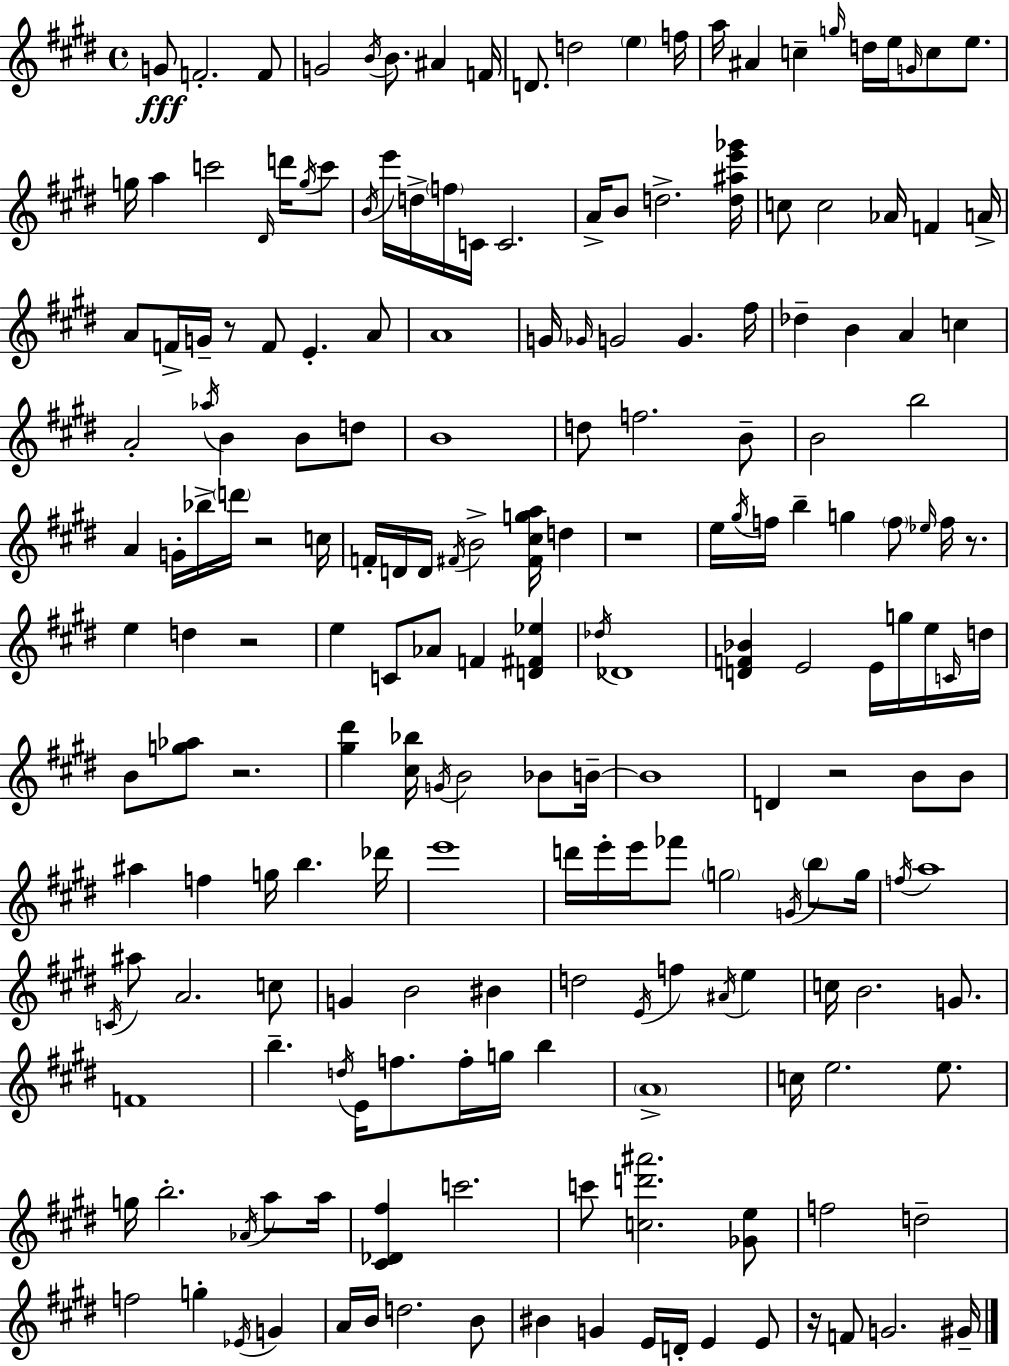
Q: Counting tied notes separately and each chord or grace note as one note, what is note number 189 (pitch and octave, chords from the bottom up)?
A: G4